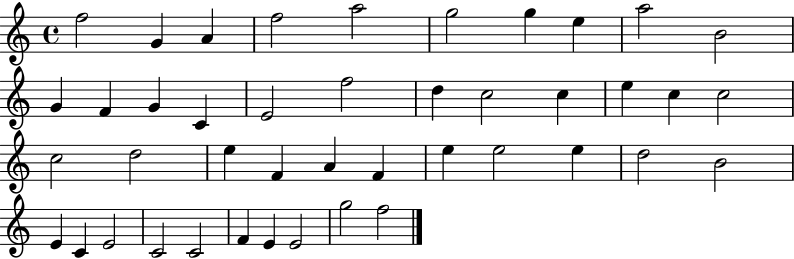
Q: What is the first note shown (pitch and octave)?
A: F5